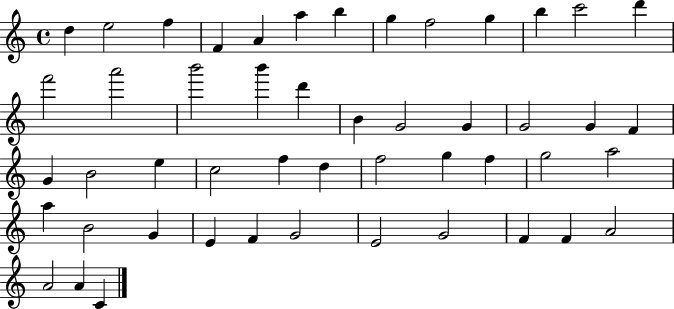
X:1
T:
M:C
L:1/8
K:C
d2 e4 f2 | F2 A2 a2 b2 | g2 f4 g2 | b2 c'4 d'2 |
f'4 a'4 | b'4 b'2 d'2 | B2 G4 G2 | G4 G2 F2 |
G2 B4 e2 | c4 f2 d2 | f4 g2 f2 | g4 a4 |
a2 B4 G2 | E2 F2 G4 | E4 G4 | F2 F2 A4 |
A4 A2 C2 |]